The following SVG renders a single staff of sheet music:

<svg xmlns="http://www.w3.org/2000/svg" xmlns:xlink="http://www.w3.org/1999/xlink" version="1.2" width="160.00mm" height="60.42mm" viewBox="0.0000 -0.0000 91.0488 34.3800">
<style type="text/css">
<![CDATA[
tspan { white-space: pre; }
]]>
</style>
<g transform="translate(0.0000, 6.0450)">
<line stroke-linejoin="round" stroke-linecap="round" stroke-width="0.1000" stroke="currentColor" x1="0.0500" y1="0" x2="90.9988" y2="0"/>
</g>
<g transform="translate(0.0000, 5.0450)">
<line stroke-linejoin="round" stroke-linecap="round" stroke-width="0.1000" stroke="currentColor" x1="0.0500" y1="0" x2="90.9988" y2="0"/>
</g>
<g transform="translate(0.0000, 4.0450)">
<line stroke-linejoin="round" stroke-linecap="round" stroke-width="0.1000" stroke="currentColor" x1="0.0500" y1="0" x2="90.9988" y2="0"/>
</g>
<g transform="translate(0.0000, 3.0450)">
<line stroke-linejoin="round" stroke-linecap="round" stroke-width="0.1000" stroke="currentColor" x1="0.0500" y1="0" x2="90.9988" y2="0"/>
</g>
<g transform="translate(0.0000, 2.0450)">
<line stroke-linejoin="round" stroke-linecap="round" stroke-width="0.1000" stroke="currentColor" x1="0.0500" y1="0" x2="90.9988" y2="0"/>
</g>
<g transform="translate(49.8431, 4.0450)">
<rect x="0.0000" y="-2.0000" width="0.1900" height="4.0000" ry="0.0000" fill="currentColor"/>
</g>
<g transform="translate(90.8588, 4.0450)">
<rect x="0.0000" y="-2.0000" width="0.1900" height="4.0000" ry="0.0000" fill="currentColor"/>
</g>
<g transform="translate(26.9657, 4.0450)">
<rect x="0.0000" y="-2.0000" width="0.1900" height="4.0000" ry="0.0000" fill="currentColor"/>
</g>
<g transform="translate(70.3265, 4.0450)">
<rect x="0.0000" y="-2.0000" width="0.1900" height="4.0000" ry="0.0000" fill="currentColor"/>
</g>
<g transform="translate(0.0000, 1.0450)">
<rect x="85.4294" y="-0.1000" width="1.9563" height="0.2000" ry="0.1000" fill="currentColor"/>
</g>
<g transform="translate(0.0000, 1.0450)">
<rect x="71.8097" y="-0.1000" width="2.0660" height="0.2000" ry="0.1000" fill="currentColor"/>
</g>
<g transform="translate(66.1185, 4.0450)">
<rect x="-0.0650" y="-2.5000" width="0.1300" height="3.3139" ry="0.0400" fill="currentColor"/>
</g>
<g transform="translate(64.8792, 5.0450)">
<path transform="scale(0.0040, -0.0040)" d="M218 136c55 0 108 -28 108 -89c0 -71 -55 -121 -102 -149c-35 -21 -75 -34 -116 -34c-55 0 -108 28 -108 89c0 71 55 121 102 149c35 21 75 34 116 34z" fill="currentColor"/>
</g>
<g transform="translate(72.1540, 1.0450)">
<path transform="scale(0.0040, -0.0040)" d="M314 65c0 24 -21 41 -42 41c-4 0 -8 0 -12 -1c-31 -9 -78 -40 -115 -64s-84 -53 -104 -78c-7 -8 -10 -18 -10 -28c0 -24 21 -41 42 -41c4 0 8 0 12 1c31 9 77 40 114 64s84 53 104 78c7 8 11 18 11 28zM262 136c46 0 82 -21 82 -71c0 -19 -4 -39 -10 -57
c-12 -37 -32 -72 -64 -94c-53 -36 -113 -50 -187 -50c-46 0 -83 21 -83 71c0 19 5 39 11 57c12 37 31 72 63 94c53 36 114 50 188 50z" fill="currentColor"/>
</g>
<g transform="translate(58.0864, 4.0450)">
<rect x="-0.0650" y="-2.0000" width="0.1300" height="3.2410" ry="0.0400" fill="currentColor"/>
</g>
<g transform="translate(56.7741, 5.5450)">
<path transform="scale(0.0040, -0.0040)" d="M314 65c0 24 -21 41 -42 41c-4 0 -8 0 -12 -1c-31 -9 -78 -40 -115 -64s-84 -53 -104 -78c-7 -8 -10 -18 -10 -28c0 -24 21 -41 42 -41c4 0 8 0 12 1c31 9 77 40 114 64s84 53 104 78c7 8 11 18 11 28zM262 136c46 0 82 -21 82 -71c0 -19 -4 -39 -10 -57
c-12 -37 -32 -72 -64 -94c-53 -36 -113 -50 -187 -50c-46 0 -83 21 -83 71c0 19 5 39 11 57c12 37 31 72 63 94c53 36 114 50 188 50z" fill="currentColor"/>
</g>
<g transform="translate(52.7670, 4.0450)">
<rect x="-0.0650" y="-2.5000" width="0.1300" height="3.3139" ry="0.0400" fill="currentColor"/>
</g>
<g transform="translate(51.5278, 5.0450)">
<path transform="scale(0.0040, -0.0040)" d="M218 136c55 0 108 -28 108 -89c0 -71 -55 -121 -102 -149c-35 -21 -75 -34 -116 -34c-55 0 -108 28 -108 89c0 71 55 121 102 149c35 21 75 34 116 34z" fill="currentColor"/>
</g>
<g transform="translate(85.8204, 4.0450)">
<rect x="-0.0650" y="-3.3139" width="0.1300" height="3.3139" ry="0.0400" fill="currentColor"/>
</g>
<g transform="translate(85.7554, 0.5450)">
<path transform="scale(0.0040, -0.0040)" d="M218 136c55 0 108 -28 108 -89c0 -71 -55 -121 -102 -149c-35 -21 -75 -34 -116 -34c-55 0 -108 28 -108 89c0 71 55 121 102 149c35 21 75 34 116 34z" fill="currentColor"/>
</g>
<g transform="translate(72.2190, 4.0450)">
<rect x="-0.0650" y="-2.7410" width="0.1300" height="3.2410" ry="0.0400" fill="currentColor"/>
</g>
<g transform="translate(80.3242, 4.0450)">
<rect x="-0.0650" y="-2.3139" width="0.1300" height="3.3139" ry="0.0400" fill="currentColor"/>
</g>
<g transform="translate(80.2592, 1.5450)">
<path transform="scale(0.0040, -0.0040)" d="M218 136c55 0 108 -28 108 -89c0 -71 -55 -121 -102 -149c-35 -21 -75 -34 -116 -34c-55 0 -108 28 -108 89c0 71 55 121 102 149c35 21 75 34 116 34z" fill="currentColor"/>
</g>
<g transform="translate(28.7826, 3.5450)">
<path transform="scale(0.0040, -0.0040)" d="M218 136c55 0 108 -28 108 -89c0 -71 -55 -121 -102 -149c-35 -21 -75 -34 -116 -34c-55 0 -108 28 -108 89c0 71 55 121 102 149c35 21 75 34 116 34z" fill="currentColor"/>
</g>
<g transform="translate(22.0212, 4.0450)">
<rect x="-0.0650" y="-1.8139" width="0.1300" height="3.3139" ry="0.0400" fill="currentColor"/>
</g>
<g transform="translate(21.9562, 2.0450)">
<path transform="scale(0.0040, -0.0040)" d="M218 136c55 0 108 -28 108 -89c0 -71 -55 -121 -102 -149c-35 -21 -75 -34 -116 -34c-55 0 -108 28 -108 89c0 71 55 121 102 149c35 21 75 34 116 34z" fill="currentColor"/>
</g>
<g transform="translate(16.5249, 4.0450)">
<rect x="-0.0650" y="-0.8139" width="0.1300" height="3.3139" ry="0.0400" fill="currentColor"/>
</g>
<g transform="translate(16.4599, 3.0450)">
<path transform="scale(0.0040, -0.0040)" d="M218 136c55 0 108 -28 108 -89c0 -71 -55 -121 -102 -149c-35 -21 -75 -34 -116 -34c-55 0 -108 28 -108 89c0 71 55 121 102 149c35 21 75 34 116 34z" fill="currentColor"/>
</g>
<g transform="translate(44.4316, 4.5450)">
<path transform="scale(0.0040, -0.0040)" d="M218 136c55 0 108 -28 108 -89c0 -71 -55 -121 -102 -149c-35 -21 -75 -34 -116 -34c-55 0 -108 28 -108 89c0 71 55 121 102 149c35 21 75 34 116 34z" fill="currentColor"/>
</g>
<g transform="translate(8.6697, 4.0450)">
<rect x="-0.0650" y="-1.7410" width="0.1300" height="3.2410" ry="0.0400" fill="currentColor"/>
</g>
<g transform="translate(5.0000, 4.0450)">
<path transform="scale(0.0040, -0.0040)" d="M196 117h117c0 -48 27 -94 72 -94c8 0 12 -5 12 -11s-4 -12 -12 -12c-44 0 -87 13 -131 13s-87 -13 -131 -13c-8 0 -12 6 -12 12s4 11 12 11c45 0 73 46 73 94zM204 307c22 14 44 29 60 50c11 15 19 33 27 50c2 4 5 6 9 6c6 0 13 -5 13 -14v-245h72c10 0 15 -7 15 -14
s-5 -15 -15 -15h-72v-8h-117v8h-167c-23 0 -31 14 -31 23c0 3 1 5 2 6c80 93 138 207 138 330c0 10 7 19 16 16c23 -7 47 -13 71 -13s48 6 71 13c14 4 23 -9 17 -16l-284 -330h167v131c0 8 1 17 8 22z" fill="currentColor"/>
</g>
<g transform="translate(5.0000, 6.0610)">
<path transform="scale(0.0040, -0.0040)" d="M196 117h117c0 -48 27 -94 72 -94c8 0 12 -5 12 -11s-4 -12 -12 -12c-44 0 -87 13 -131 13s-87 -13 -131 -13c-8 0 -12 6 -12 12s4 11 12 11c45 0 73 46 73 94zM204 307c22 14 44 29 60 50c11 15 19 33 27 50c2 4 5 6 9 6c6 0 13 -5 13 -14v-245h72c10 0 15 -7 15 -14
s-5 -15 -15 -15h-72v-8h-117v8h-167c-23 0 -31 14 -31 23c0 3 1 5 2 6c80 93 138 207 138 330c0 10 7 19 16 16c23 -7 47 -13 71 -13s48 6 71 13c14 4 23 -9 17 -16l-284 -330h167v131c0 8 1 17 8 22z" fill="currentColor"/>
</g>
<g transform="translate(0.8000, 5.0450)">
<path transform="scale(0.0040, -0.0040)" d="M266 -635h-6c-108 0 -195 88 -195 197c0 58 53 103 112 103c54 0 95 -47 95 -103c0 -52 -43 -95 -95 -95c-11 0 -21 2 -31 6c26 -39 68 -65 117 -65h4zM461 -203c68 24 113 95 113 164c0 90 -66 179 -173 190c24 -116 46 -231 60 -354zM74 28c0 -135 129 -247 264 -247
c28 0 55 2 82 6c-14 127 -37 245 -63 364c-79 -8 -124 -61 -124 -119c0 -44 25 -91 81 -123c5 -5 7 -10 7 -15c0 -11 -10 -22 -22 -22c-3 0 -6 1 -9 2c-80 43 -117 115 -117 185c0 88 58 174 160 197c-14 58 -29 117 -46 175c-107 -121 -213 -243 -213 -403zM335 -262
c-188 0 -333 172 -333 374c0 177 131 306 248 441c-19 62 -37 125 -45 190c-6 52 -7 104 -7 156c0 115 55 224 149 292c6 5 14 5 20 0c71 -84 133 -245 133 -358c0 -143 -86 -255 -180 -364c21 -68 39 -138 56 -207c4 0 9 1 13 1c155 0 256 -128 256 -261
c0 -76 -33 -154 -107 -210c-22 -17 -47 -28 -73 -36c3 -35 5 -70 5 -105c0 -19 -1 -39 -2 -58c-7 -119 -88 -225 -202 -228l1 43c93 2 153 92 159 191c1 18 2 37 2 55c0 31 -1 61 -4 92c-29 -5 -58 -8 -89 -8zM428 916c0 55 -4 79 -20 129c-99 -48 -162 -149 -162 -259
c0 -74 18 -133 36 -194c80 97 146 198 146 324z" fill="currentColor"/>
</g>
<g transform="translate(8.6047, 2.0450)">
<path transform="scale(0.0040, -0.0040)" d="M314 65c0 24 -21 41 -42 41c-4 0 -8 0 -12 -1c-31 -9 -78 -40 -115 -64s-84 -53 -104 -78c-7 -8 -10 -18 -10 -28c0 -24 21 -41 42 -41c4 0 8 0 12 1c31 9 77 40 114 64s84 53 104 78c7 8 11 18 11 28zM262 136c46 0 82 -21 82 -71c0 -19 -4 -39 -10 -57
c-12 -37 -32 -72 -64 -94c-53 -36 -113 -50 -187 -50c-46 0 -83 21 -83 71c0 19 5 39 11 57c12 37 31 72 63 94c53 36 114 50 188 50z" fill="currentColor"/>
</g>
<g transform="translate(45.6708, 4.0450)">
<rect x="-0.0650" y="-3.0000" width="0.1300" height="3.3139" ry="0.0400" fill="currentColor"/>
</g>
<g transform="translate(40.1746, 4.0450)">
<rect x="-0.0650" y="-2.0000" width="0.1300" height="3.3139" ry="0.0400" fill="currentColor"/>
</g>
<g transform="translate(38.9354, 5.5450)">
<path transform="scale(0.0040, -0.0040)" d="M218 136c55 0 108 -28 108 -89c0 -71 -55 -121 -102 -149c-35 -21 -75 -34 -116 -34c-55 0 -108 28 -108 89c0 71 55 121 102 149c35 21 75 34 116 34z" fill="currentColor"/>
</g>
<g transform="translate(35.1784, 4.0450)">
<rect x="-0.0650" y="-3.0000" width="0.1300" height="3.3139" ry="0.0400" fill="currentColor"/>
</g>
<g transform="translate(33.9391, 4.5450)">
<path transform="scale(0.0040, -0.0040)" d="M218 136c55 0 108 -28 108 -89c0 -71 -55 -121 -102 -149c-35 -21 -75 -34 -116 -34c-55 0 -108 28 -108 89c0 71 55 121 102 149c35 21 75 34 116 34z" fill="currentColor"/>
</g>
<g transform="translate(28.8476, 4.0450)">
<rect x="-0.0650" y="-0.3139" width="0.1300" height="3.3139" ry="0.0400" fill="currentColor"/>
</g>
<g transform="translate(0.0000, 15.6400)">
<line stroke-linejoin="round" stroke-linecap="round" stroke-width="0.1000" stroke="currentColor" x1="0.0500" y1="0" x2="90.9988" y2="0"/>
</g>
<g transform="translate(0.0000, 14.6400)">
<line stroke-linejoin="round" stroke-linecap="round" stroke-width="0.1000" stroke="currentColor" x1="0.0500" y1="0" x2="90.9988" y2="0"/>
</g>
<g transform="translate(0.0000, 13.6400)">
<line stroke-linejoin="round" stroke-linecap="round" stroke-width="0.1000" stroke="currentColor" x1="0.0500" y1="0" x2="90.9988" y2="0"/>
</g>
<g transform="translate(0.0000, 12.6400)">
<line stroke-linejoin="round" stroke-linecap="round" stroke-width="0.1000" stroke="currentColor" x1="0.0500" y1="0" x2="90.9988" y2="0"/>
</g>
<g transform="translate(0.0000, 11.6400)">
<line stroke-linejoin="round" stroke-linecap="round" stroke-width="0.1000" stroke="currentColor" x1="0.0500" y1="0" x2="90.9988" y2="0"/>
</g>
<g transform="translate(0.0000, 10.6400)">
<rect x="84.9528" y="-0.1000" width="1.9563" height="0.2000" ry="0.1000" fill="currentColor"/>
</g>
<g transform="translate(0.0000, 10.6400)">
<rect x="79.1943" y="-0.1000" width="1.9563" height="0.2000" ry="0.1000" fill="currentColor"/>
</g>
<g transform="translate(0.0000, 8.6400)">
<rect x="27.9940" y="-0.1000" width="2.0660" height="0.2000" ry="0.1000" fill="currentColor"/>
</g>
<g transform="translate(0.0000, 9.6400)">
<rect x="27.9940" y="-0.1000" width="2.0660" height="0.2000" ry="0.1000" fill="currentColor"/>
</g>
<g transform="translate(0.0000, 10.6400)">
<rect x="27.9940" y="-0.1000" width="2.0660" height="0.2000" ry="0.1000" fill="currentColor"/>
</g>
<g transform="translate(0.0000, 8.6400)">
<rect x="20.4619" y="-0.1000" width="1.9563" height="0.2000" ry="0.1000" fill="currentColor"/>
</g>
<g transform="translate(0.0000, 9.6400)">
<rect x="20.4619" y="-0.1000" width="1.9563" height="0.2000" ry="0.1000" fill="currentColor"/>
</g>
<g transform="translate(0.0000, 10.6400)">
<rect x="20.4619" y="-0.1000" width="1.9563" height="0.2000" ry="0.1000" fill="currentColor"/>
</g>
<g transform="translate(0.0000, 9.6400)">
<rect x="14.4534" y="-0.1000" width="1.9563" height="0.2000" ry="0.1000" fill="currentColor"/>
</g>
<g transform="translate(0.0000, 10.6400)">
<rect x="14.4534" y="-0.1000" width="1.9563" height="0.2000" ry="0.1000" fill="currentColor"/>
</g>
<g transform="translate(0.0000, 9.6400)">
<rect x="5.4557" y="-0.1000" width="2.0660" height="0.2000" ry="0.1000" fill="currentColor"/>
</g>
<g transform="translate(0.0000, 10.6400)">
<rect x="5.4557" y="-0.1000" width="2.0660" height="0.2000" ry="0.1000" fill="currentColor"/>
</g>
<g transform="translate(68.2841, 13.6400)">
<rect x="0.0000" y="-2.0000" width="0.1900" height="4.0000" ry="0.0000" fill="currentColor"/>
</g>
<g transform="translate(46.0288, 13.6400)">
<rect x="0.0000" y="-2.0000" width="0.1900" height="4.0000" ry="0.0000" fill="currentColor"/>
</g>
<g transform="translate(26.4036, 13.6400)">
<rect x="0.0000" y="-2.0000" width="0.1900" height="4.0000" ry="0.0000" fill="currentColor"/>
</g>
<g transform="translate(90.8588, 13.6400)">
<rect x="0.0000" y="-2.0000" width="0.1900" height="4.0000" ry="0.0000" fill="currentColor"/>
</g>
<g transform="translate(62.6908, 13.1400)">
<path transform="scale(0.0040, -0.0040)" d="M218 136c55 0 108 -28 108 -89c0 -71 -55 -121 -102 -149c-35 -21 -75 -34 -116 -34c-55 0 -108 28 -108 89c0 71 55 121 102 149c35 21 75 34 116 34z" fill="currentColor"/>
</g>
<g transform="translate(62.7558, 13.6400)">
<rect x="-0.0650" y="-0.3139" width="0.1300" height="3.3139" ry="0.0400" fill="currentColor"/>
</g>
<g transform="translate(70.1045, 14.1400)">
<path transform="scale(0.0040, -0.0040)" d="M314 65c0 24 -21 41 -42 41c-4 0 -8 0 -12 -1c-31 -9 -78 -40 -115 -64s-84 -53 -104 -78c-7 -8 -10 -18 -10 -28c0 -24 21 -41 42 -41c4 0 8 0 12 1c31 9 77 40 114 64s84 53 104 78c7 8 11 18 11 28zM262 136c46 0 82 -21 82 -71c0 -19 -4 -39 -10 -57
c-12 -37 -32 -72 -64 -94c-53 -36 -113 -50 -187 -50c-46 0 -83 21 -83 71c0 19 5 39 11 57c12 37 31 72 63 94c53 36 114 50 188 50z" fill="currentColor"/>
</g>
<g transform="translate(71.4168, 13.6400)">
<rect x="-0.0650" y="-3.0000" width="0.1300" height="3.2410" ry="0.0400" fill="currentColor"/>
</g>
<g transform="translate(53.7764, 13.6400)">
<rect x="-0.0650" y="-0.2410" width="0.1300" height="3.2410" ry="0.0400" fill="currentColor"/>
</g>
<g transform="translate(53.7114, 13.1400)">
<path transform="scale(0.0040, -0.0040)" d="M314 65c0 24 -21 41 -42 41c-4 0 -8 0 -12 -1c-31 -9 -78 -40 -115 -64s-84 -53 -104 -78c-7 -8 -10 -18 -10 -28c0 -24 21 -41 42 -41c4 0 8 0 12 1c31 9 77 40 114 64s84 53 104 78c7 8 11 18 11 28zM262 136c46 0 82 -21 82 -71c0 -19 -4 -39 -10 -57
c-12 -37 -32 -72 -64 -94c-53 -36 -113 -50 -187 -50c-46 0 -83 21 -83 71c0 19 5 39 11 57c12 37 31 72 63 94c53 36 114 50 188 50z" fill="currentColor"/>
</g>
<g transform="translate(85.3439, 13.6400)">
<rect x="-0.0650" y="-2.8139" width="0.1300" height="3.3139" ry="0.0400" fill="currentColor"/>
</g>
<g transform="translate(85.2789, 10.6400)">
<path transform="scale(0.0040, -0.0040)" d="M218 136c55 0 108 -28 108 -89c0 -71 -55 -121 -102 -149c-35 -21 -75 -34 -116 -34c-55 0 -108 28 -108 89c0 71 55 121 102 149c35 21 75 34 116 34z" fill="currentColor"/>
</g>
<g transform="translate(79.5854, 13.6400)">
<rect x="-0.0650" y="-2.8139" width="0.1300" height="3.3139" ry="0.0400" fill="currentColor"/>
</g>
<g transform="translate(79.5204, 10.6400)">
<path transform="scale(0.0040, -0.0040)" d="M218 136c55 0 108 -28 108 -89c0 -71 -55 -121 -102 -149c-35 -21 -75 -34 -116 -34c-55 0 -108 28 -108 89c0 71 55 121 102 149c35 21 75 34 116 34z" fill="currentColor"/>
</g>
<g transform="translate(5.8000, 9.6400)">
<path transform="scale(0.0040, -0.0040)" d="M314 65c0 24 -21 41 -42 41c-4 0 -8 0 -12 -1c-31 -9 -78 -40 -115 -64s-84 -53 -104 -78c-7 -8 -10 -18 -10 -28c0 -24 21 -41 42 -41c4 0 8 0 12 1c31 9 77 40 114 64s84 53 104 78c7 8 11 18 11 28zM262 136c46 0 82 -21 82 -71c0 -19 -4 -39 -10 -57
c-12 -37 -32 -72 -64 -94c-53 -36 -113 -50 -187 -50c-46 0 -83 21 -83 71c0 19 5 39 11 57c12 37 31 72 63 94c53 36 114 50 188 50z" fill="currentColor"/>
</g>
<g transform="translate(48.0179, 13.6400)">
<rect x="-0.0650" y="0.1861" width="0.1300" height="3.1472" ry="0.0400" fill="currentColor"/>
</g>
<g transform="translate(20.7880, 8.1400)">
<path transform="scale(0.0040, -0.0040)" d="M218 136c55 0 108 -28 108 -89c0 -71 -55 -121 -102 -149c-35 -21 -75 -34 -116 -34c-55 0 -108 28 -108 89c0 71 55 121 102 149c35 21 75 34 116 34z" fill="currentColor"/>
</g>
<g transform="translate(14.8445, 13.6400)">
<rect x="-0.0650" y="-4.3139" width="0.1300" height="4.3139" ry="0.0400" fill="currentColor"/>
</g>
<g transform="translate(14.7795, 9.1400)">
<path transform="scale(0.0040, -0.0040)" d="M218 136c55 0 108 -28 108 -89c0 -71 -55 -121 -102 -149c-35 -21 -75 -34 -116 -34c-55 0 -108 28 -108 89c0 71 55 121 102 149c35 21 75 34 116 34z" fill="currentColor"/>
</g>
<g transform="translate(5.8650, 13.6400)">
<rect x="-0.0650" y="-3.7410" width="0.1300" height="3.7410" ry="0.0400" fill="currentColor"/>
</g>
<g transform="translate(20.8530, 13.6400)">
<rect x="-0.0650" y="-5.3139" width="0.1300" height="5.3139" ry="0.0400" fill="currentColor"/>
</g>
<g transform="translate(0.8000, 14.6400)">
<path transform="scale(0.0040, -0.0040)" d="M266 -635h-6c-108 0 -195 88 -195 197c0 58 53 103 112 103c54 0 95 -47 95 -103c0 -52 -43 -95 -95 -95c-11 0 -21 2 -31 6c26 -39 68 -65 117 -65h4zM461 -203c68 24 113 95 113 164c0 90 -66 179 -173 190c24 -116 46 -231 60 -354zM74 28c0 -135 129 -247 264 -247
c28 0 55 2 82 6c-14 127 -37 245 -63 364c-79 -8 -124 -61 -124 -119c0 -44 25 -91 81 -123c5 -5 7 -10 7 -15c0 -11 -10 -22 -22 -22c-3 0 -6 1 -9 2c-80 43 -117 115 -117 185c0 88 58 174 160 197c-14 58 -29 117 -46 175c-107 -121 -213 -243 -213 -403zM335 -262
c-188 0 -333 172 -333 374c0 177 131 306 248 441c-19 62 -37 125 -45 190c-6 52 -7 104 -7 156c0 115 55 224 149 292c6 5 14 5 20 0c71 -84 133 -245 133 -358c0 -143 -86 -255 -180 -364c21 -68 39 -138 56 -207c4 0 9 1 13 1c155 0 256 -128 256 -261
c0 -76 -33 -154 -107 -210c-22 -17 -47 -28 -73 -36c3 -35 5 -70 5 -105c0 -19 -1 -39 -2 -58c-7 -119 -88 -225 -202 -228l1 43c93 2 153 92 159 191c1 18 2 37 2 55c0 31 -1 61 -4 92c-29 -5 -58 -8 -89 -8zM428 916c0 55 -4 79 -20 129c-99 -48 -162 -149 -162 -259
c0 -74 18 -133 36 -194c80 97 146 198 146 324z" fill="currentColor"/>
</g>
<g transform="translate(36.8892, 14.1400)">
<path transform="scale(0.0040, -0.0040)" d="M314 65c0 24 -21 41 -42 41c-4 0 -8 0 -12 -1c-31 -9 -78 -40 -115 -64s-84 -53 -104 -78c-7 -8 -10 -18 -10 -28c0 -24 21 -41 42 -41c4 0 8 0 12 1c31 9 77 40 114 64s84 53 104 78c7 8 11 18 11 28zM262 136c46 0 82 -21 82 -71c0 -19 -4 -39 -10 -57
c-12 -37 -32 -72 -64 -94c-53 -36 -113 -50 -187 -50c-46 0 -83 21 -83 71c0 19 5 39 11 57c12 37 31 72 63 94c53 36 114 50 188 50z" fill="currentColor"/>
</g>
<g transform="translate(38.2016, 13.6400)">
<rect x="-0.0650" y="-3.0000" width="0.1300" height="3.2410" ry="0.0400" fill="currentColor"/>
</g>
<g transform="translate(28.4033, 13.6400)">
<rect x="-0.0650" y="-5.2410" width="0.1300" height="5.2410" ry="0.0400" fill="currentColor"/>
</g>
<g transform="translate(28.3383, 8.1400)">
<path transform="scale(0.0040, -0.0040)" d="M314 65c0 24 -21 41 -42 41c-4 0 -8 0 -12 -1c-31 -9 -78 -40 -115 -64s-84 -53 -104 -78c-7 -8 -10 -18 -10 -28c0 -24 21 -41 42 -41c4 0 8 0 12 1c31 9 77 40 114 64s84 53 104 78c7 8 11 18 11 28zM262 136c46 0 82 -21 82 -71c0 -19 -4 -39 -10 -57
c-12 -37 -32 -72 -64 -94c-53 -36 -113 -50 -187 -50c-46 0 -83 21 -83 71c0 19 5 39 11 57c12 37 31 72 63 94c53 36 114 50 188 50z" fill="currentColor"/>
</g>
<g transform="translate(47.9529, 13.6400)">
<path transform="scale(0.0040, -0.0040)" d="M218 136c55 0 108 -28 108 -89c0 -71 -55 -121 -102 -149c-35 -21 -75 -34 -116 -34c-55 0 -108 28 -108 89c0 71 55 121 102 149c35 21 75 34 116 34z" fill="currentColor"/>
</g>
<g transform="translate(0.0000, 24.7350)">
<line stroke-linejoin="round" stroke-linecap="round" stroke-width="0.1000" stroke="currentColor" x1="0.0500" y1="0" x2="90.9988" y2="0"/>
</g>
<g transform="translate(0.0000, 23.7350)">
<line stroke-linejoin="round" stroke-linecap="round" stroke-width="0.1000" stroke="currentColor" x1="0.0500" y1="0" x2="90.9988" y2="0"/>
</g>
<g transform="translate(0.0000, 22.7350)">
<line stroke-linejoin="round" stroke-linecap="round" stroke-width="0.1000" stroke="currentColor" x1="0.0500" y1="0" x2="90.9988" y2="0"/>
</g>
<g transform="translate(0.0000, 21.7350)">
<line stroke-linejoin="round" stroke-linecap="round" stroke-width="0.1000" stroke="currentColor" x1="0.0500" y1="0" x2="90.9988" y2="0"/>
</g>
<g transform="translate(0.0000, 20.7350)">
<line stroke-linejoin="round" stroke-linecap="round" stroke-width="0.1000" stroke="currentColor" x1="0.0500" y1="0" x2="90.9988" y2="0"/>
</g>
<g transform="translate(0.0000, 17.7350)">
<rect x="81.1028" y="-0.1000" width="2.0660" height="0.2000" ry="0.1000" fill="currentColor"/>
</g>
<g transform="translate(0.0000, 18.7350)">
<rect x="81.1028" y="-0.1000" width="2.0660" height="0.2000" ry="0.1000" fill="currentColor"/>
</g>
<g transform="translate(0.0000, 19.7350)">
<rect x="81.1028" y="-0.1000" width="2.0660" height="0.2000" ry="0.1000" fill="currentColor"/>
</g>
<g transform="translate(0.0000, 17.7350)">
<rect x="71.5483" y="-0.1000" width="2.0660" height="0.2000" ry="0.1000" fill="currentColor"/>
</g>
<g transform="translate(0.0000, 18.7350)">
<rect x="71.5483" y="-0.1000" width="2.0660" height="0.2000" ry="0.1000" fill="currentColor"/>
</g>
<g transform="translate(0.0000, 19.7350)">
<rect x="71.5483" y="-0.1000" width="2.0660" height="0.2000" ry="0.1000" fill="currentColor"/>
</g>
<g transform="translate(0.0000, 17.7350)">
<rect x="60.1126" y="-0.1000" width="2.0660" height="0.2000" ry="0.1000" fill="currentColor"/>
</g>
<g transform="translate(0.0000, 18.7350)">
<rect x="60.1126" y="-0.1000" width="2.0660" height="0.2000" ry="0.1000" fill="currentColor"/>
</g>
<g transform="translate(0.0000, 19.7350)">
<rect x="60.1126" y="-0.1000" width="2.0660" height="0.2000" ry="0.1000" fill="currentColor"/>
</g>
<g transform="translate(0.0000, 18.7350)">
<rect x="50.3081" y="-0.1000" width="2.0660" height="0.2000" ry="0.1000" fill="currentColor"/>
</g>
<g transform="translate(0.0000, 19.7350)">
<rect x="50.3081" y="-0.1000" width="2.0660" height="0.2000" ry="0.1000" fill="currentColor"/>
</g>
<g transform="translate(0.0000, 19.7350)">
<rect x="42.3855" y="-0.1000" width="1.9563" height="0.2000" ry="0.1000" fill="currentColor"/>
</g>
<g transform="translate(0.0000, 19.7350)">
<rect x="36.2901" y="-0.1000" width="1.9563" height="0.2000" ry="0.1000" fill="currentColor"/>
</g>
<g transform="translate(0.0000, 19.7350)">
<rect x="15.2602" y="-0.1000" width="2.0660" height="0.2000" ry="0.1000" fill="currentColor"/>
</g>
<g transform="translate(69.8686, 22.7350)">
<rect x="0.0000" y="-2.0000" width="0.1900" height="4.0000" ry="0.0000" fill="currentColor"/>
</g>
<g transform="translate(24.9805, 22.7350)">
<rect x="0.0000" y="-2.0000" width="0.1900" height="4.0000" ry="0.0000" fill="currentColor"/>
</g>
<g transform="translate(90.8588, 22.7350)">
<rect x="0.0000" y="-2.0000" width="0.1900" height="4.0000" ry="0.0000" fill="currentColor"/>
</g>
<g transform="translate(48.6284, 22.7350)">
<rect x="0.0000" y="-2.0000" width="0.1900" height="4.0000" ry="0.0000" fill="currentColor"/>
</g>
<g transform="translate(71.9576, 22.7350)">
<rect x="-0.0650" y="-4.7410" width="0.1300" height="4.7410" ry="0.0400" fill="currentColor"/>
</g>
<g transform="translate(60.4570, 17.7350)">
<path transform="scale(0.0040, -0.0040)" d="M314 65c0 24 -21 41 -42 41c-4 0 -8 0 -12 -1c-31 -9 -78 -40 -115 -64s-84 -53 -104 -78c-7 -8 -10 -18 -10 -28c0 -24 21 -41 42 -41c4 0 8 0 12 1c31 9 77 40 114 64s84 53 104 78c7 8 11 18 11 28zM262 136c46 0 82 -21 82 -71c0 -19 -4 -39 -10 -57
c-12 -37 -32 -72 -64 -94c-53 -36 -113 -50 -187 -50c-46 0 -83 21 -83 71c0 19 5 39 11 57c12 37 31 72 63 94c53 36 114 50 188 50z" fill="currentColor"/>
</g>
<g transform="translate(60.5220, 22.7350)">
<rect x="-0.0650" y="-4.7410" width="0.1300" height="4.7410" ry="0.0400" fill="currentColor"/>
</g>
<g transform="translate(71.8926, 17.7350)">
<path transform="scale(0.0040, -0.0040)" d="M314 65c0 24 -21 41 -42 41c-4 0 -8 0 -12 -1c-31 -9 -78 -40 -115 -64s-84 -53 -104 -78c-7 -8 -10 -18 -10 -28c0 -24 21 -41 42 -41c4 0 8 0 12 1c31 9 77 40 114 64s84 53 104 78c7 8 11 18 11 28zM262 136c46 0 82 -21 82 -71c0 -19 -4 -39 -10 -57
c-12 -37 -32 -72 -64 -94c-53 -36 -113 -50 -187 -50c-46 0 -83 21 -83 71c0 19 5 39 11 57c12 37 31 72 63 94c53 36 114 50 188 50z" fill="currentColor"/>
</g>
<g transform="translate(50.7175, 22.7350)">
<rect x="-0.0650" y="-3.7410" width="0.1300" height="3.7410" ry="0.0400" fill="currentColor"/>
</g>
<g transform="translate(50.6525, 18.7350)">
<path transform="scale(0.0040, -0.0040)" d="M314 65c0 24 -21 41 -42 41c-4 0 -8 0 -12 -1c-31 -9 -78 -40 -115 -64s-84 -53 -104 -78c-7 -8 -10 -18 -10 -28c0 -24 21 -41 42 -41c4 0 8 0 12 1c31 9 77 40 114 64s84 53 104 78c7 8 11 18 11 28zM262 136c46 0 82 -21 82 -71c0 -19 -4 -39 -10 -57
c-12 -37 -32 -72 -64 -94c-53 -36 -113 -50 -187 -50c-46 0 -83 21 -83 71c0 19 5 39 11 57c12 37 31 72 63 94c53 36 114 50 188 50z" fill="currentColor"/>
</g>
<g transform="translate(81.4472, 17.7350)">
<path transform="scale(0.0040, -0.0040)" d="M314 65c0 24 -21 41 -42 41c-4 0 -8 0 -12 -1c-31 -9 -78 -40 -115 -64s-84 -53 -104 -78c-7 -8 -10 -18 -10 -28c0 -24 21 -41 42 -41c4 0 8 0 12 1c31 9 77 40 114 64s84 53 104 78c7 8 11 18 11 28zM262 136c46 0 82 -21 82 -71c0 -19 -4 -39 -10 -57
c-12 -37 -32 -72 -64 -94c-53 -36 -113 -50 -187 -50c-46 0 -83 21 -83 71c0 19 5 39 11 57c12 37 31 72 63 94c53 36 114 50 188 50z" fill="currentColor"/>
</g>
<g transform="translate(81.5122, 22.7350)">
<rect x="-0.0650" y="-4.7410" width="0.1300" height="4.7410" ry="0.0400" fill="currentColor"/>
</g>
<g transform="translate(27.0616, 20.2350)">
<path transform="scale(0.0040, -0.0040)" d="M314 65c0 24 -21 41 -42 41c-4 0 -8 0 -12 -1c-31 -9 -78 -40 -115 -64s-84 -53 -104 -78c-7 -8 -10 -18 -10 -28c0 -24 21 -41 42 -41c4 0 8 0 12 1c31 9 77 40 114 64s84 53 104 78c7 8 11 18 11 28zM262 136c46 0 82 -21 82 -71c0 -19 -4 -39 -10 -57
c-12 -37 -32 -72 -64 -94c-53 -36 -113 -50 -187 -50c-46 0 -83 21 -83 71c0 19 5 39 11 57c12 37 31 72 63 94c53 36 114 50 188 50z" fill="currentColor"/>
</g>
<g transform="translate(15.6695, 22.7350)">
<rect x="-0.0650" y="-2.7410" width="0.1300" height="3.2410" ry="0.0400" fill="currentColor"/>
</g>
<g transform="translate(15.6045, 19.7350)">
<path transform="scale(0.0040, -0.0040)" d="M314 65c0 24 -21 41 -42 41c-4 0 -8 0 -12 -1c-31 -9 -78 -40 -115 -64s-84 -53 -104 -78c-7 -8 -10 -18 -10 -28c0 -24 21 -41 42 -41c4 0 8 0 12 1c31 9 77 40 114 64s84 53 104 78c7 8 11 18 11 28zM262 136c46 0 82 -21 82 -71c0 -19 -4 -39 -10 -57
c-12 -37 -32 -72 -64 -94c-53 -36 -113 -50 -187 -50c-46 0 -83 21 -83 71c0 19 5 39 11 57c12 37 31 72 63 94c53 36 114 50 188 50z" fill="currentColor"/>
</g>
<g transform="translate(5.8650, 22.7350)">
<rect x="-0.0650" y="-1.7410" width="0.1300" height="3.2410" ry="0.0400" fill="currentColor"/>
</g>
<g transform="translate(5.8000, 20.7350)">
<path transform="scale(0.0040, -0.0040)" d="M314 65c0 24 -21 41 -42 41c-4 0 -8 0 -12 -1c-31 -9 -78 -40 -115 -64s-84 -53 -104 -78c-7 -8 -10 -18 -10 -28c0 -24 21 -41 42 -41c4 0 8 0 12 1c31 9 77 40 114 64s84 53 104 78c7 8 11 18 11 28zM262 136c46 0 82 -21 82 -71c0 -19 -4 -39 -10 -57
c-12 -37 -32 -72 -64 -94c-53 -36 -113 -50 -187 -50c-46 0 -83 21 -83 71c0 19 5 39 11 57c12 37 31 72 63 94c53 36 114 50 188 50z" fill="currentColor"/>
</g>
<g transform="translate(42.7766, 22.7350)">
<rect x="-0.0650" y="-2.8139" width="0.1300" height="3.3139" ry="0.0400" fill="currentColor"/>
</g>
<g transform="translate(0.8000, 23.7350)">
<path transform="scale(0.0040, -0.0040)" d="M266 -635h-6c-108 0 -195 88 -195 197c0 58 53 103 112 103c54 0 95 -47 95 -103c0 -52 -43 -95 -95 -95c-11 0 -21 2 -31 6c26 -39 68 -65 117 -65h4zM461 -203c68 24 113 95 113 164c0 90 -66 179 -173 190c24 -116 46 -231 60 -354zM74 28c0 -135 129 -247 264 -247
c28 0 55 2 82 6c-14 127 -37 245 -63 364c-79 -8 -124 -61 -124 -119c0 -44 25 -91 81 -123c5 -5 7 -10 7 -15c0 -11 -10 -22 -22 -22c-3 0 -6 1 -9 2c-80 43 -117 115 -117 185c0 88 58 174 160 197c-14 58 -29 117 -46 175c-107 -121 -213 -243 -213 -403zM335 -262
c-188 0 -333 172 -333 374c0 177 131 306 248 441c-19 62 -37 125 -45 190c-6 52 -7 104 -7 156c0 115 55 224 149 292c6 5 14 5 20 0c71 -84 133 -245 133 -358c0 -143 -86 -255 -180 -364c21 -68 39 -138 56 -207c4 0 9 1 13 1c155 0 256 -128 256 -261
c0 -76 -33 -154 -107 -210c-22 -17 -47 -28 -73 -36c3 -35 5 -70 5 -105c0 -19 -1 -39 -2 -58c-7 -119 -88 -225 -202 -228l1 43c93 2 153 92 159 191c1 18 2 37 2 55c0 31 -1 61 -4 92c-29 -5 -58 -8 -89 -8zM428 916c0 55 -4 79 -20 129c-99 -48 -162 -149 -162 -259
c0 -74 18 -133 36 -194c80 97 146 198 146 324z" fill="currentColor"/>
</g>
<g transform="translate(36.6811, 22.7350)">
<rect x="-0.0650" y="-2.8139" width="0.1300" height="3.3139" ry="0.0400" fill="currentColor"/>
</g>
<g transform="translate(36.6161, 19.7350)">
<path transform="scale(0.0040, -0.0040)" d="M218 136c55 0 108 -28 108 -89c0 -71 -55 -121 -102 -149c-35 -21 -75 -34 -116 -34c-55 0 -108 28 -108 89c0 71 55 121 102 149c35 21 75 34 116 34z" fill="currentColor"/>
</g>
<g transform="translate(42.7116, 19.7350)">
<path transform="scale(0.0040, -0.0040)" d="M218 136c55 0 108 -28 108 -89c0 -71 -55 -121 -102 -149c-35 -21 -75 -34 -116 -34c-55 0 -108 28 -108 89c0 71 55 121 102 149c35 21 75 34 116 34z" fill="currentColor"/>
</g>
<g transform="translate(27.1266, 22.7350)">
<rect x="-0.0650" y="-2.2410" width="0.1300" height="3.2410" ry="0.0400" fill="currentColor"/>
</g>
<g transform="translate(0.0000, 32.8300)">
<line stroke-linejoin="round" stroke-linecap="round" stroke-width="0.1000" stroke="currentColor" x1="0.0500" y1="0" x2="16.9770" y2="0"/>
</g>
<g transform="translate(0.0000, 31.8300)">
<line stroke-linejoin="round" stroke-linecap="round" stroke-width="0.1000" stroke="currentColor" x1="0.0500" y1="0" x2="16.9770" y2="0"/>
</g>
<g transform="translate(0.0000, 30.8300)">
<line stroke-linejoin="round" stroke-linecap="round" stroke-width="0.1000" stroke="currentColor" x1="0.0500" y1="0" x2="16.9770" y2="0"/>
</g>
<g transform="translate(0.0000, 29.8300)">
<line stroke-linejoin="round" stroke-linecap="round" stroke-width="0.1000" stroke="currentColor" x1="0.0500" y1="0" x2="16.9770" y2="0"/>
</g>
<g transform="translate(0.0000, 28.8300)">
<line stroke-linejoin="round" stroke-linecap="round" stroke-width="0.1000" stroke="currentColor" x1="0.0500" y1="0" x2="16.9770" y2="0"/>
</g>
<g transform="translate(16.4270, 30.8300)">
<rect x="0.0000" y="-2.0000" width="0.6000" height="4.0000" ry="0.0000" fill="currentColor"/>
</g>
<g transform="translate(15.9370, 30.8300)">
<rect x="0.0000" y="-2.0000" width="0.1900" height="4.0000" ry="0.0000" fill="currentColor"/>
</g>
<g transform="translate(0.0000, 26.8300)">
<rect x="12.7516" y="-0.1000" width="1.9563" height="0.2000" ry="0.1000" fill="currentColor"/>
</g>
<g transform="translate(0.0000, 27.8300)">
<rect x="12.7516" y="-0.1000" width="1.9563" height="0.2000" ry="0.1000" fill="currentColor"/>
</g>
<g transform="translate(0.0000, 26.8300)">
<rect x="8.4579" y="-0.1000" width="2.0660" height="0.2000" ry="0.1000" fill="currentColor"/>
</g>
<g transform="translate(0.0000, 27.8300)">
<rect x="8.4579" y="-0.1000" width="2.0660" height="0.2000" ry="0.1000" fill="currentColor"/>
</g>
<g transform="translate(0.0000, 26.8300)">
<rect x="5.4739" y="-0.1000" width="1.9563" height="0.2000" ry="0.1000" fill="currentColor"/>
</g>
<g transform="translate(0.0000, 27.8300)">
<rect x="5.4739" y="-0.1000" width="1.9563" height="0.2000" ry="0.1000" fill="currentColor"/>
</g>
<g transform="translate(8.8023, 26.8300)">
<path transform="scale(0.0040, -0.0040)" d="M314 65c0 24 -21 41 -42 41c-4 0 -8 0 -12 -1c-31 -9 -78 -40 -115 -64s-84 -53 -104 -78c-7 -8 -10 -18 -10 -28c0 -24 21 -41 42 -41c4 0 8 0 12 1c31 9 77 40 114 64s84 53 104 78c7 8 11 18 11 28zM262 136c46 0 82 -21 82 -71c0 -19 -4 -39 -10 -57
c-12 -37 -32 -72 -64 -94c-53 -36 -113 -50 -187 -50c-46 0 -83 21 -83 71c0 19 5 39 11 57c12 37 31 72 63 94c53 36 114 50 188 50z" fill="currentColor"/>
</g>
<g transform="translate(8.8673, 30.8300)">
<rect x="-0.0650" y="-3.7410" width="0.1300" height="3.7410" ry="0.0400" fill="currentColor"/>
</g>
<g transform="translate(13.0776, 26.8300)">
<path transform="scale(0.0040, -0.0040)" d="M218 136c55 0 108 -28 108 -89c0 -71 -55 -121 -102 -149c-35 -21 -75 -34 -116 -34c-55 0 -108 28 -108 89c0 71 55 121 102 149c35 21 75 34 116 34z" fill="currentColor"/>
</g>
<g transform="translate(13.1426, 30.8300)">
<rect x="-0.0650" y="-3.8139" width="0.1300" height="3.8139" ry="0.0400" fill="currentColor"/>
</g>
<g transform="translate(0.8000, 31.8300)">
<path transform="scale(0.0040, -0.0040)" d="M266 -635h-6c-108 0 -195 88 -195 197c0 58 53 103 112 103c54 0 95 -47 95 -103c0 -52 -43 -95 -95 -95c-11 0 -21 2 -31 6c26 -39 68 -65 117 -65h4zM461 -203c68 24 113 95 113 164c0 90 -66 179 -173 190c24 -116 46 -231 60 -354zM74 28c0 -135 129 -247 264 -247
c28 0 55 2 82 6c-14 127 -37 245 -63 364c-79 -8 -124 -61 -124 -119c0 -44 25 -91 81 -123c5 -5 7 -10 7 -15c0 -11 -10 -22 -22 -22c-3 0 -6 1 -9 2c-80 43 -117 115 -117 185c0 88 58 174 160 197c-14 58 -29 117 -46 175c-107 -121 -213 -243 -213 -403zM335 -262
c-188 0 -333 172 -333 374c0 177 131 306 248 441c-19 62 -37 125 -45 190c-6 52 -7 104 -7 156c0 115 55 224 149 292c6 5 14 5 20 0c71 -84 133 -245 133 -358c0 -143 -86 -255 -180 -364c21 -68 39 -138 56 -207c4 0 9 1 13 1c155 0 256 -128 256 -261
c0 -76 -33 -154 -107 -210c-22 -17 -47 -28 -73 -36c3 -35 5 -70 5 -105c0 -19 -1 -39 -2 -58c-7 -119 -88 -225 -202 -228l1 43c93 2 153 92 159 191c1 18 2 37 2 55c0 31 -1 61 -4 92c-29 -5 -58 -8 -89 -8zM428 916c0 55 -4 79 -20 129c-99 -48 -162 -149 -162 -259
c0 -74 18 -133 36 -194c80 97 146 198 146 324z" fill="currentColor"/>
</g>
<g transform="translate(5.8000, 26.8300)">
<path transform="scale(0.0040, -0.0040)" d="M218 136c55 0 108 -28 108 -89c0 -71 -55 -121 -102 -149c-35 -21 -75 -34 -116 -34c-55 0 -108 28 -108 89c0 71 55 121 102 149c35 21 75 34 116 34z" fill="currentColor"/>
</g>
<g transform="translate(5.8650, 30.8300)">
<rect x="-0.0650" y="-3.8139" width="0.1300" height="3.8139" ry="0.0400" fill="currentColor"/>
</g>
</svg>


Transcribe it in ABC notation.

X:1
T:
M:4/4
L:1/8
K:C
f4 d2 f2 | c2 A2 F2 A2 | G2 F4 G2 | a4 g2 b2 |
c'4 d'2 f'2 | f'4 A4 | B2 c4 c2 | A4 a2 a2 |
f4 a4 | g4 a2 a2 | c'4 e'4 | e'4 e'4 |
c'2 c'4 c'2 |]